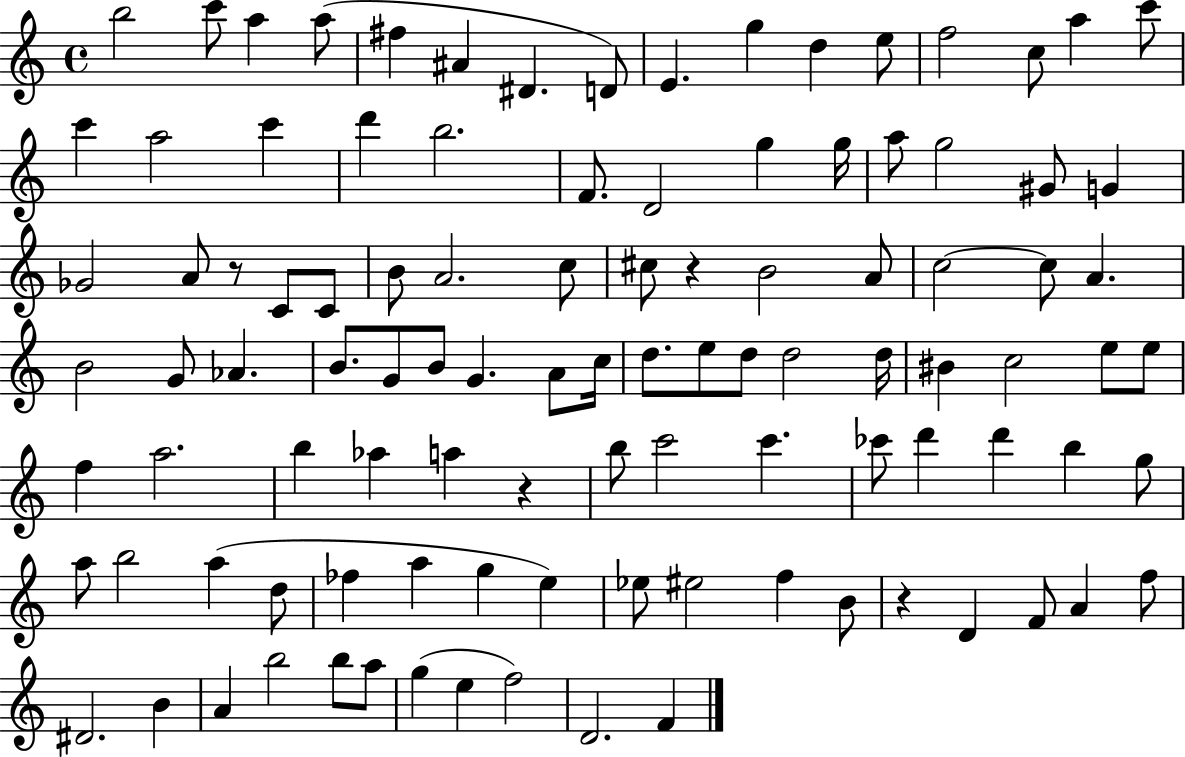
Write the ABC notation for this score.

X:1
T:
M:C
L:1/8
K:C
b4 c' a2 (a | ^f2 ^A2 ^D3 =D) | E3 g2 d2 e | f4 c a2 c' |
c'2 a4 c'2 | d'2 b6 | F3/2 D4 g2 g/2 | a g4 ^G =G2 |
_G4 A z C C | B A6 c | ^c z2 B4 A | c4- c A3 |
B4 G _A3 | B3/2 G B G3 A c/2 | d3/2 e d d4 d/2 | ^B2 c4 e e |
f2 a6 | b2 _a2 =a2 z2 | b c'4 c'3 | _c' d'2 d'2 b2 g |
a b4 (a2 d | _f2 a2 g2 e2) | _e ^e4 f2 B | z2 D2 F A2 f |
^D6 B2 | A2 b4 b a | (g2 e2 f4) | D6 F2 |]